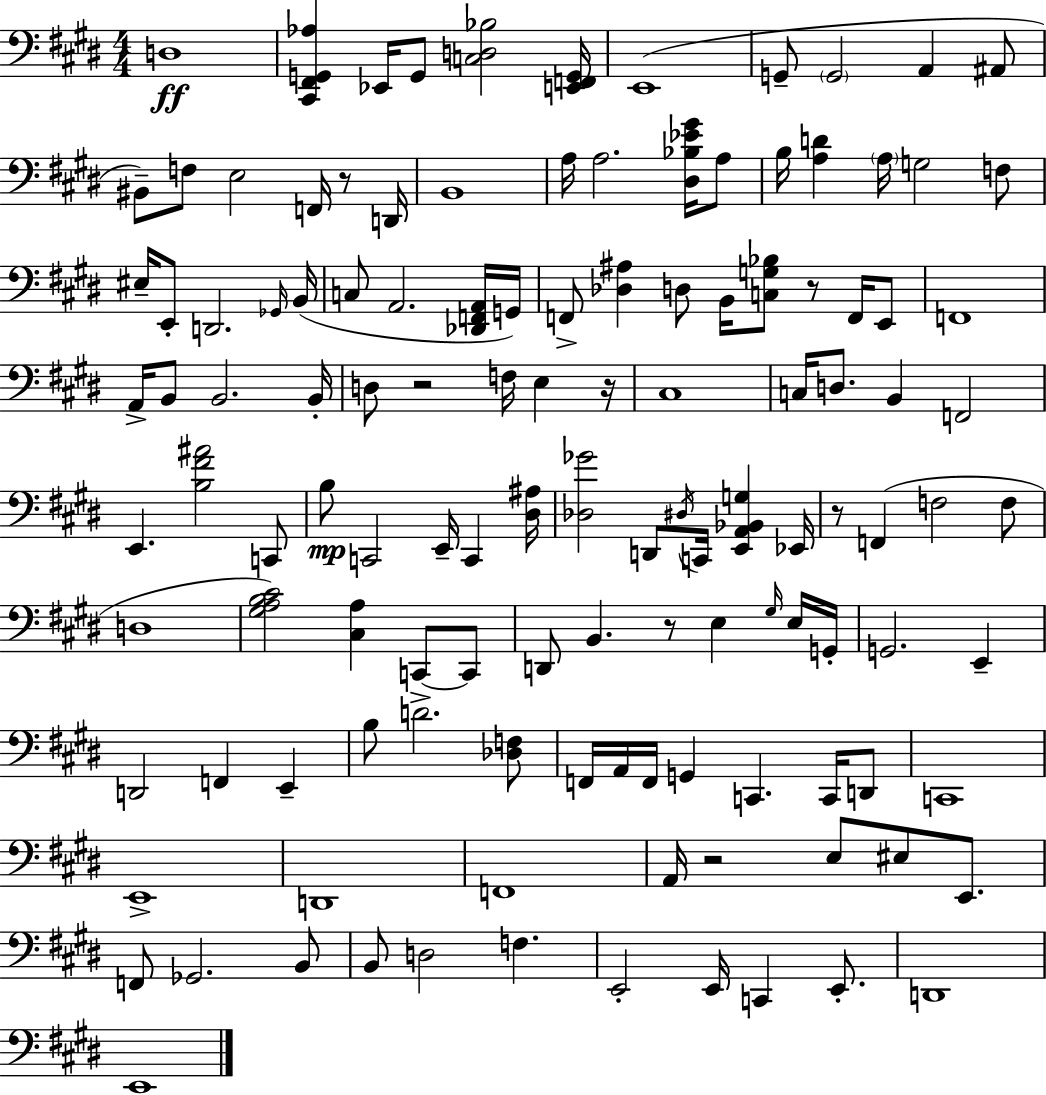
{
  \clef bass
  \numericTimeSignature
  \time 4/4
  \key e \major
  d1\ff | <cis, fis, g, aes>4 ees,16 g,8 <c d bes>2 <e, f, g,>16 | e,1( | g,8-- \parenthesize g,2 a,4 ais,8 | \break bis,8--) f8 e2 f,16 r8 d,16 | b,1 | a16 a2. <dis bes ees' gis'>16 a8 | b16 <a d'>4 \parenthesize a16 g2 f8 | \break eis16-- e,8-. d,2. \grace { ges,16 }( b,16 | c8 a,2. <des, f, a,>16 g,16) | f,8-> <des ais>4 d8 b,16 <c g bes>8 r8 f,16 e,8 | f,1 | \break a,16-> b,8 b,2. b,16-. | d8 r2 f16 e4 r16 | cis1 | c16 d8. b,4 f,2 | \break e,4. <b fis' ais'>2 c,8 | b8\mp c,2 e,16-- c,4 <dis ais>16 | <des ges'>2 d,8 \acciaccatura { dis16 } c,16 <e, a, bes, g>4 ees,16 | r8 f,4( f2 f8 | \break d1 | <gis a b cis'>2) <cis a>4 c,8~ c,8 | d,8 b,4. r8 e4 \grace { gis16 } e16 g,16-. | g,2. e,4-- | \break d,2 f,4 e,4-- | b8 d'2.-> <des f>8 | f,16 a,16 f,16 g,4 c,4. c,16 d,8 | c,1 | \break e,1-> | d,1 | f,1 | a,16 r2 e8 eis8 e,8. | \break f,8 ges,2. b,8 | b,8 d2 f4. | e,2-. e,16 c,4 e,8.-. | d,1 | \break e,1 | \bar "|."
}